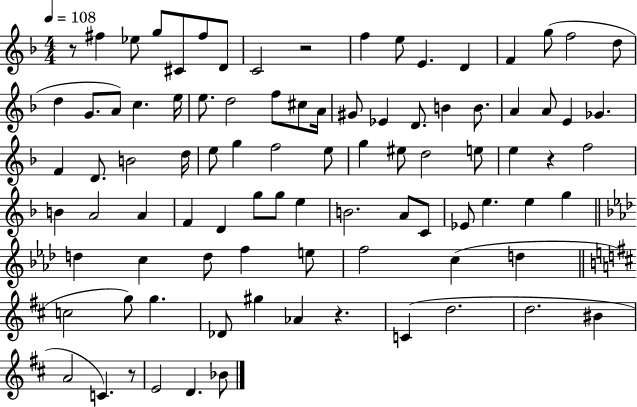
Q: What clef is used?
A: treble